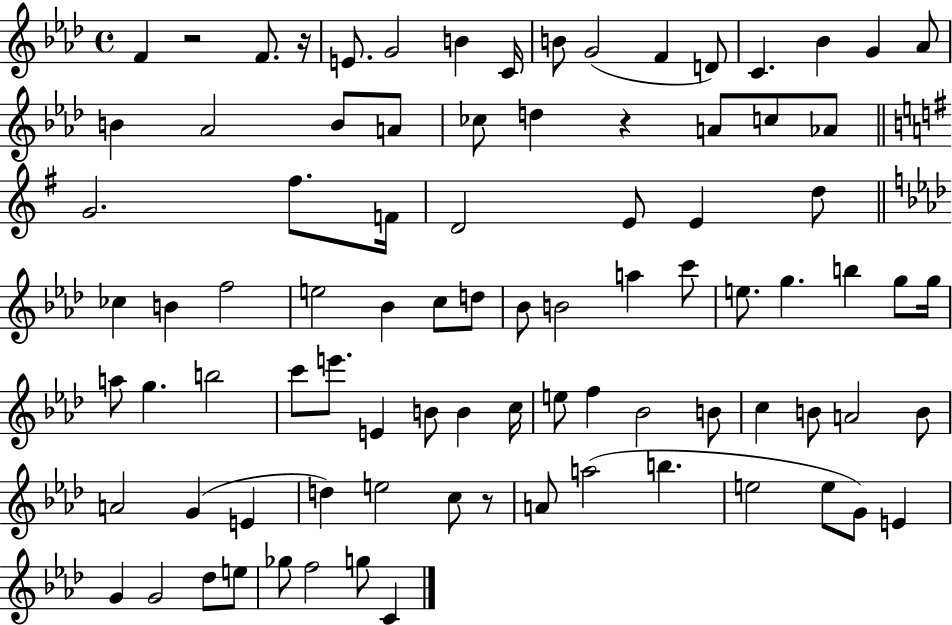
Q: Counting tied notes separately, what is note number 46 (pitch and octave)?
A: G5